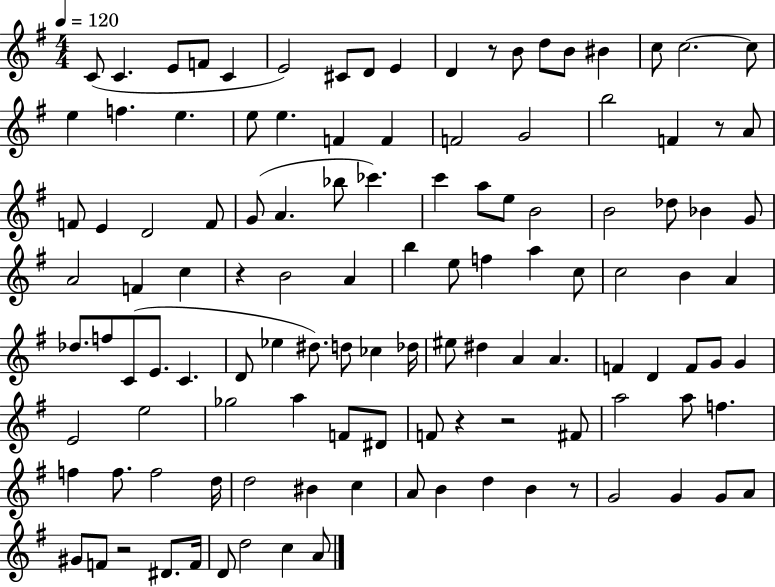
X:1
T:
M:4/4
L:1/8
Q:1/4=120
K:G
(C C3 E =F C2 | E4) ^C D E2 | D2 z B d B ^B2 | c c6- c |
e2 =f3 e3 | e e3 =F2 =F2 | =F4 G4 | b4 =F2 z A |
=F E2 D4 =F | (G A3 _b _c'3) | c'2 a e B4 | B4 _d _B2 G |
A4 =F2 c2 | z2 B4 A2 | b2 e =f2 a2 c | c4 B2 A2 |
_d3/2 =f (C E3/2 C3 | D _e2 ^d3/2) =d _c2 _d/2 | ^e ^d2 A2 A3 | =F2 D2 =F G G2 |
E4 e4 | _g4 a2 =F ^D | =F z2 z4 ^F | a4 a =f3 |
=f2 =f3/2 =f4 d/2 | d4 ^B2 c2 | A B2 d2 B2 z | G4 G2 G A |
^G =F z4 ^D3/2 =F/2 | D d4 c2 A |]